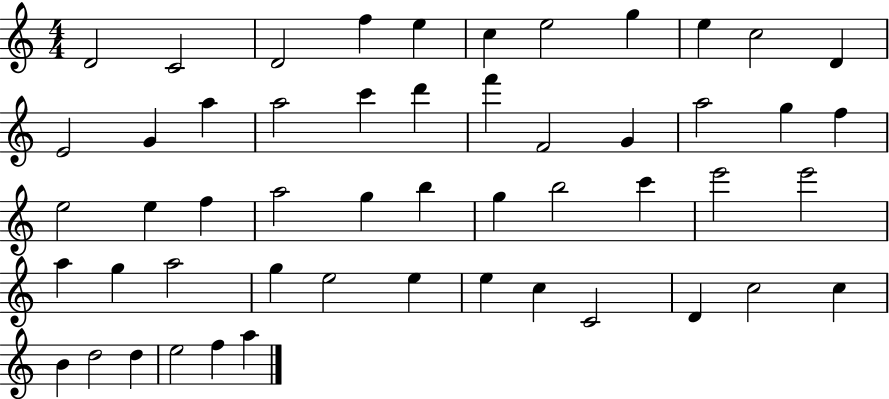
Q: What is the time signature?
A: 4/4